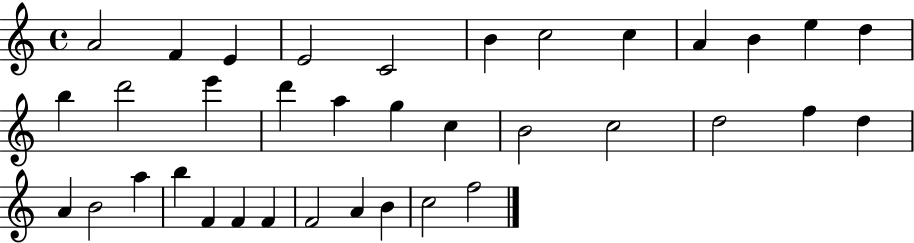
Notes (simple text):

A4/h F4/q E4/q E4/h C4/h B4/q C5/h C5/q A4/q B4/q E5/q D5/q B5/q D6/h E6/q D6/q A5/q G5/q C5/q B4/h C5/h D5/h F5/q D5/q A4/q B4/h A5/q B5/q F4/q F4/q F4/q F4/h A4/q B4/q C5/h F5/h